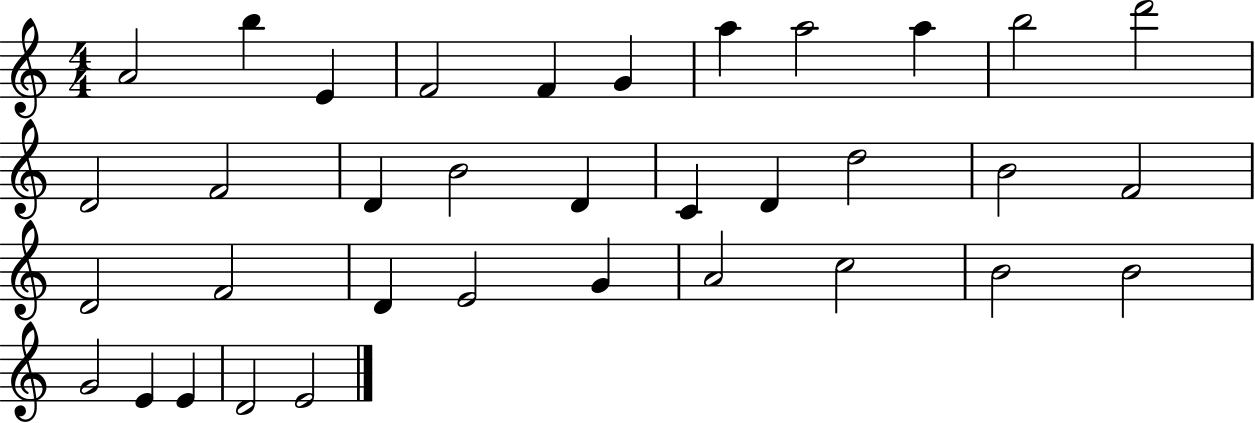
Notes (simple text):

A4/h B5/q E4/q F4/h F4/q G4/q A5/q A5/h A5/q B5/h D6/h D4/h F4/h D4/q B4/h D4/q C4/q D4/q D5/h B4/h F4/h D4/h F4/h D4/q E4/h G4/q A4/h C5/h B4/h B4/h G4/h E4/q E4/q D4/h E4/h